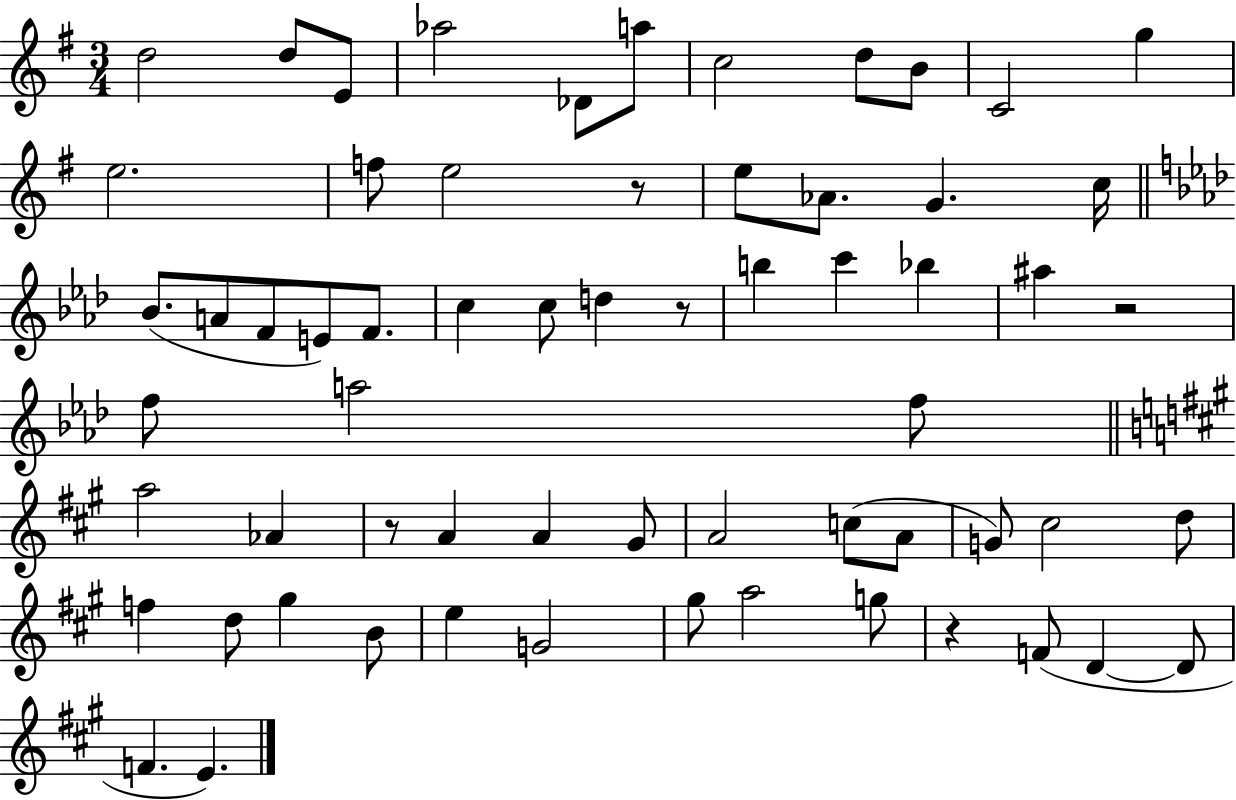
D5/h D5/e E4/e Ab5/h Db4/e A5/e C5/h D5/e B4/e C4/h G5/q E5/h. F5/e E5/h R/e E5/e Ab4/e. G4/q. C5/s Bb4/e. A4/e F4/e E4/e F4/e. C5/q C5/e D5/q R/e B5/q C6/q Bb5/q A#5/q R/h F5/e A5/h F5/e A5/h Ab4/q R/e A4/q A4/q G#4/e A4/h C5/e A4/e G4/e C#5/h D5/e F5/q D5/e G#5/q B4/e E5/q G4/h G#5/e A5/h G5/e R/q F4/e D4/q D4/e F4/q. E4/q.